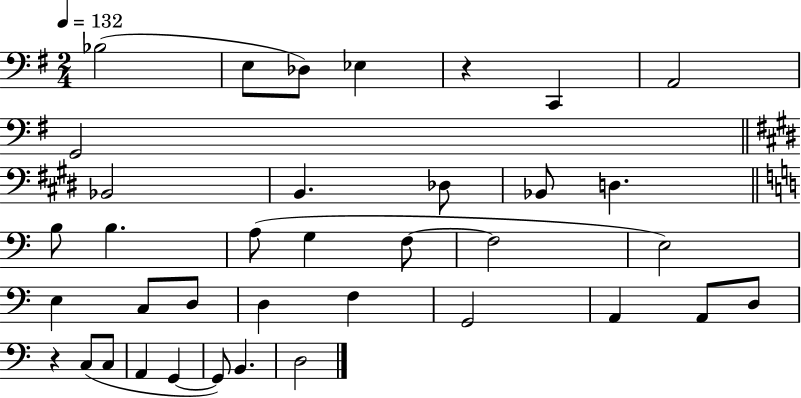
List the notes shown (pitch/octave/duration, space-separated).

Bb3/h E3/e Db3/e Eb3/q R/q C2/q A2/h G2/h Bb2/h B2/q. Db3/e Bb2/e D3/q. B3/e B3/q. A3/e G3/q F3/e F3/h E3/h E3/q C3/e D3/e D3/q F3/q G2/h A2/q A2/e D3/e R/q C3/e C3/e A2/q G2/q G2/e B2/q. D3/h